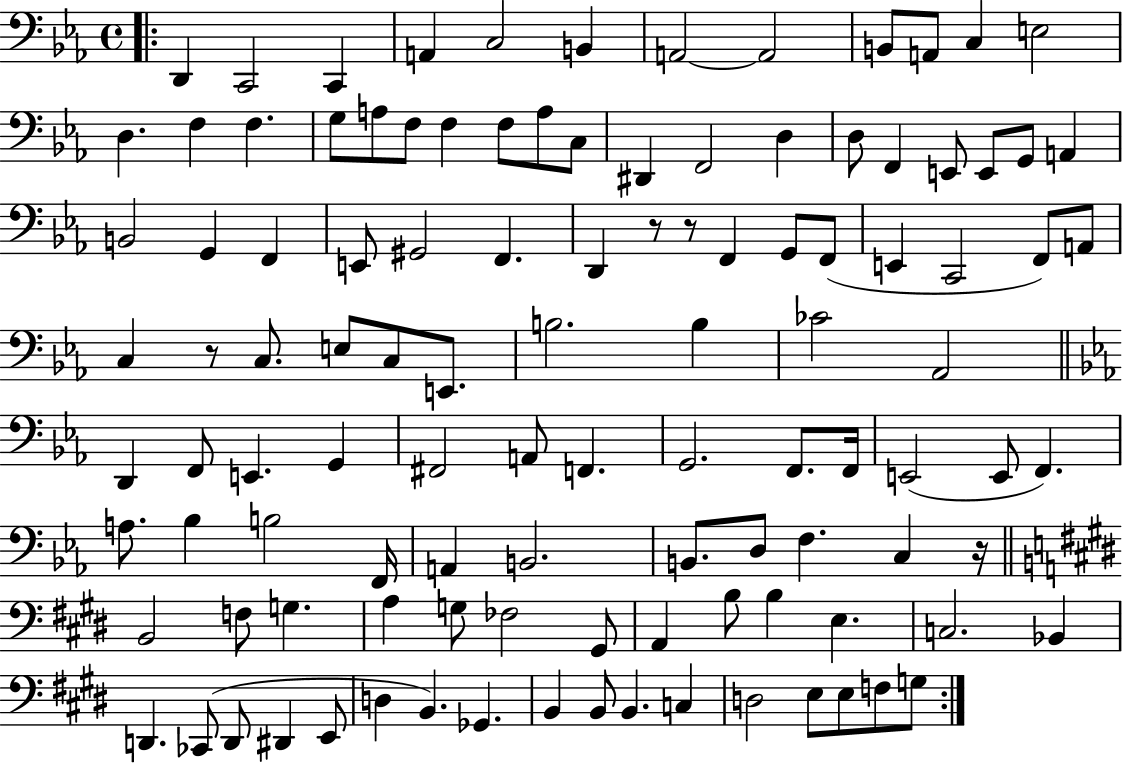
D2/q C2/h C2/q A2/q C3/h B2/q A2/h A2/h B2/e A2/e C3/q E3/h D3/q. F3/q F3/q. G3/e A3/e F3/e F3/q F3/e A3/e C3/e D#2/q F2/h D3/q D3/e F2/q E2/e E2/e G2/e A2/q B2/h G2/q F2/q E2/e G#2/h F2/q. D2/q R/e R/e F2/q G2/e F2/e E2/q C2/h F2/e A2/e C3/q R/e C3/e. E3/e C3/e E2/e. B3/h. B3/q Cb4/h Ab2/h D2/q F2/e E2/q. G2/q F#2/h A2/e F2/q. G2/h. F2/e. F2/s E2/h E2/e F2/q. A3/e. Bb3/q B3/h F2/s A2/q B2/h. B2/e. D3/e F3/q. C3/q R/s B2/h F3/e G3/q. A3/q G3/e Fb3/h G#2/e A2/q B3/e B3/q E3/q. C3/h. Bb2/q D2/q. Cb2/e D2/e D#2/q E2/e D3/q B2/q. Gb2/q. B2/q B2/e B2/q. C3/q D3/h E3/e E3/e F3/e G3/e